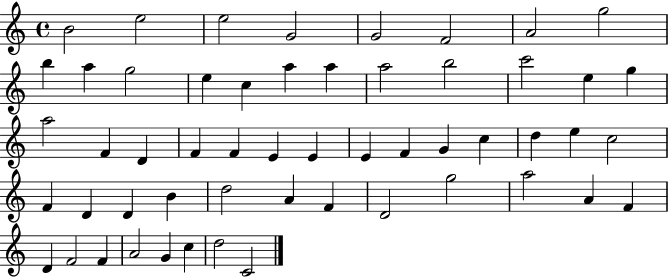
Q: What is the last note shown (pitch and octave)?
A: C4